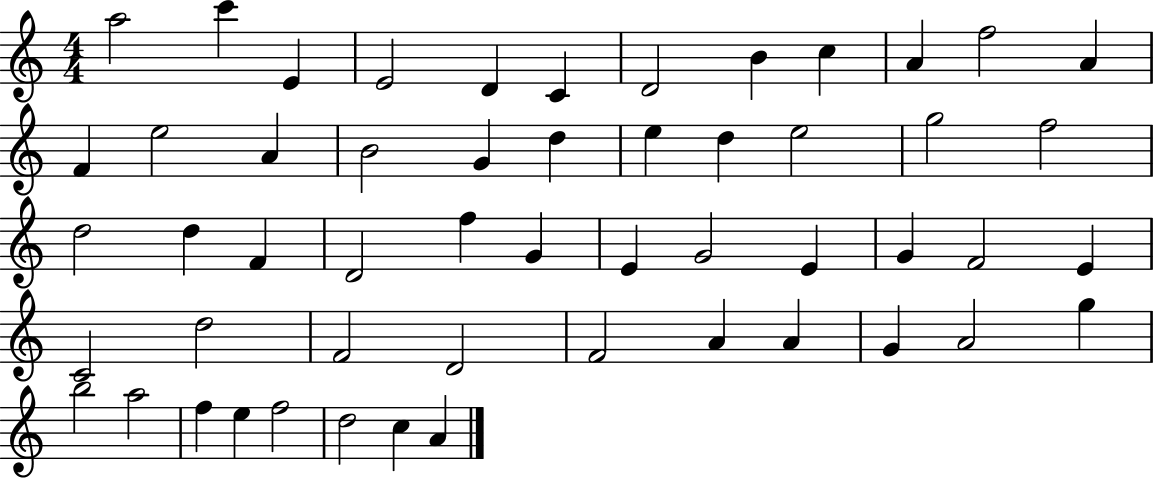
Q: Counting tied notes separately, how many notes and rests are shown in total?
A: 53